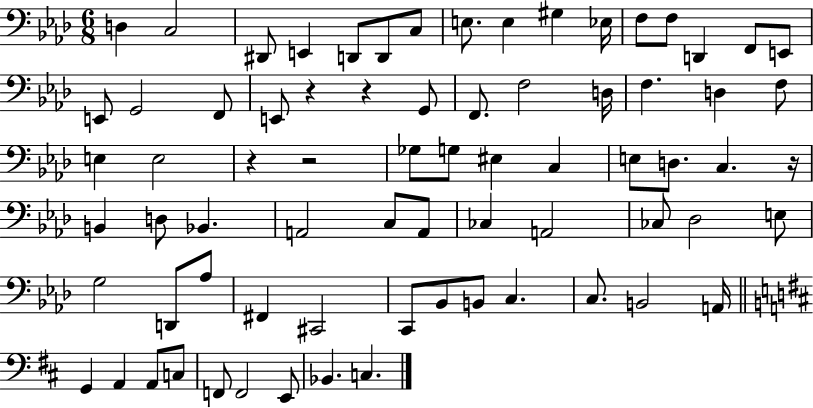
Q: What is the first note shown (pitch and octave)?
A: D3